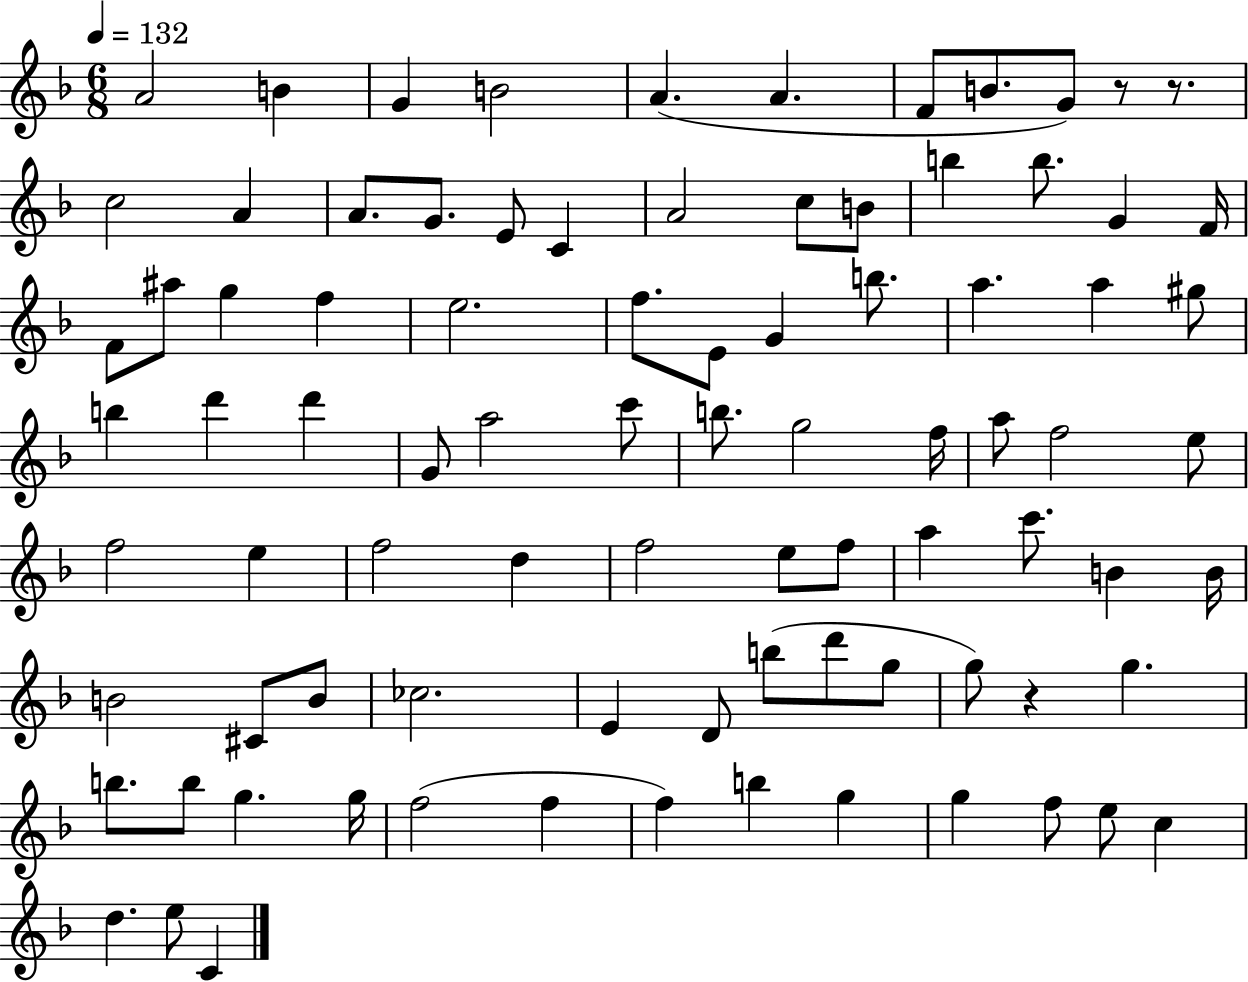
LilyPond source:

{
  \clef treble
  \numericTimeSignature
  \time 6/8
  \key f \major
  \tempo 4 = 132
  a'2 b'4 | g'4 b'2 | a'4.( a'4. | f'8 b'8. g'8) r8 r8. | \break c''2 a'4 | a'8. g'8. e'8 c'4 | a'2 c''8 b'8 | b''4 b''8. g'4 f'16 | \break f'8 ais''8 g''4 f''4 | e''2. | f''8. e'8 g'4 b''8. | a''4. a''4 gis''8 | \break b''4 d'''4 d'''4 | g'8 a''2 c'''8 | b''8. g''2 f''16 | a''8 f''2 e''8 | \break f''2 e''4 | f''2 d''4 | f''2 e''8 f''8 | a''4 c'''8. b'4 b'16 | \break b'2 cis'8 b'8 | ces''2. | e'4 d'8 b''8( d'''8 g''8 | g''8) r4 g''4. | \break b''8. b''8 g''4. g''16 | f''2( f''4 | f''4) b''4 g''4 | g''4 f''8 e''8 c''4 | \break d''4. e''8 c'4 | \bar "|."
}